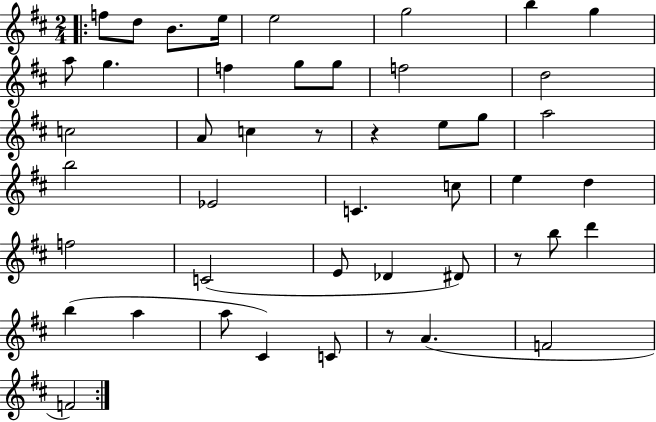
X:1
T:
M:2/4
L:1/8
K:D
|: =f d B3/2 e/2 | e4 | g4 | b2 g2 |
a g3 | =f2 g g | =f4 | d4 |
=c4 | A =c2 z | z2 e g | a4 |
b4 | _E4 | =C3 =c | e2 d2 |
=f4 | (=C4 | E _D2 ^D) | z b d'2 |
(b2 a2 | a C2) =C | z (A3 | =F4 |
=F4) :|